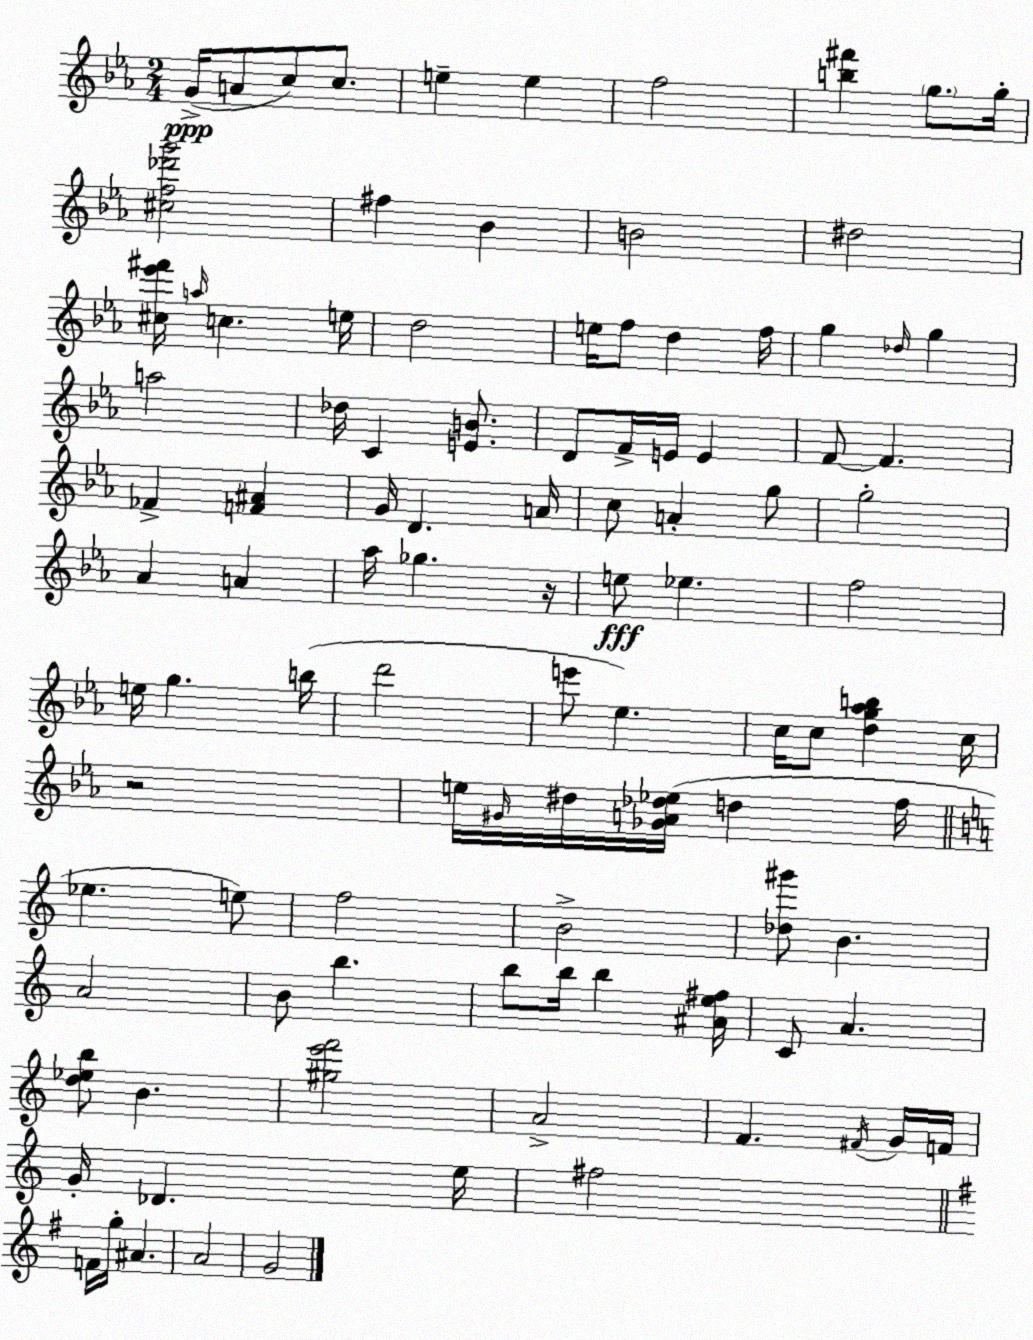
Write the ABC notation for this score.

X:1
T:
M:2/4
L:1/8
K:Cm
(!ppp!!accent!G/2 =A c) c3/2 | !tenuto!=e2 =e2 | f4 | [=b^f']2 g3/2 .g/2 |
[^cf_d'g']4 | ^f2 B2 | =B4 | ^d4 |
[^ce'^f']/2 {=a/2} =c3 =e/2 | d4 | =e/2 f d2 f/2 | g2 {_d/2} g2 |
=a4 | _d/2 C2 [=E=B]3/2 | D !accent!F/2 =E/2 =E2 | F- F3 |
!accent!_F2 [=F^A]2 | G/2 D3 =A/2 | c .=A2 g | .g4 |
A2 =A2 | a/2 _g3 z/2 | !fff!=e _e3 | f4 |
=e/2 g3 (=b/2 | d'4 | =e' _e3) | c/2 c [dga=b]2 c/2 |
z4 | =e/2 {^G/2} ^d/2 ([_G=A_d_e]/2 =d2 f/2 ||
K:Am
_e3 =e) | f4 | !accent!B4 | [_d^g'] B3 |
A4 | B b3 | b b/2 b2 [^Ae^f]/2 | C A3 |
[d_eb] B3 | [^ge'f']4 | !accent!A4 | F3 {/^F/2} G/2 =F/2 |
.G/2 _D3 e/2 | ^f4 ||
K:G
=F/2 .g/2 ^A3 | A4 | G4 |]